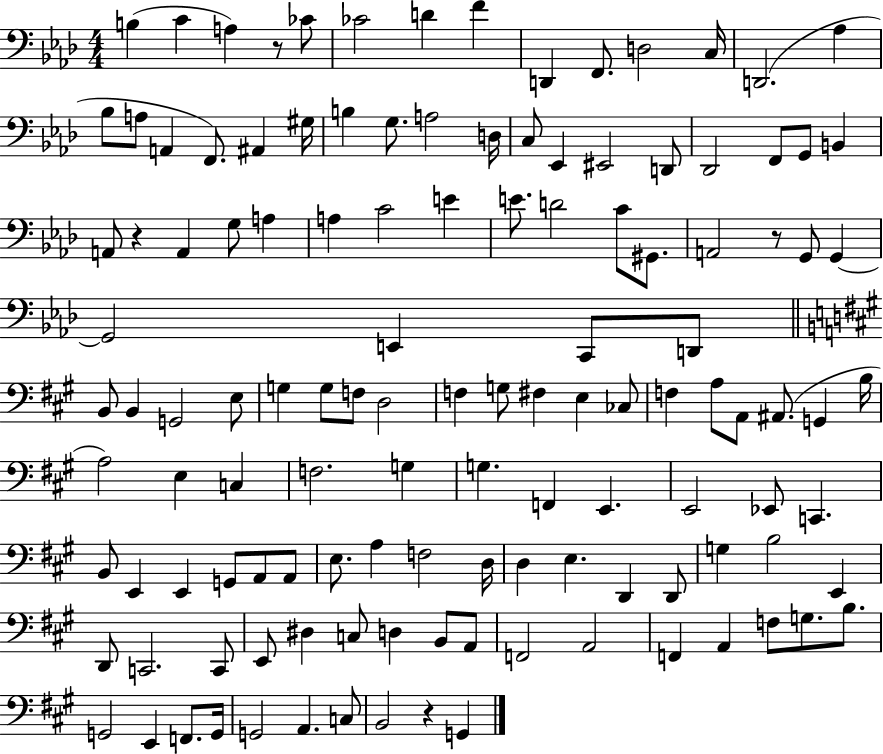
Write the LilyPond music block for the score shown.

{
  \clef bass
  \numericTimeSignature
  \time 4/4
  \key aes \major
  b4( c'4 a4) r8 ces'8 | ces'2 d'4 f'4 | d,4 f,8. d2 c16 | d,2.( aes4 | \break bes8 a8 a,4 f,8.) ais,4 gis16 | b4 g8. a2 d16 | c8 ees,4 eis,2 d,8 | des,2 f,8 g,8 b,4 | \break a,8 r4 a,4 g8 a4 | a4 c'2 e'4 | e'8. d'2 c'8 gis,8. | a,2 r8 g,8 g,4~ | \break g,2 e,4 c,8 d,8 | \bar "||" \break \key a \major b,8 b,4 g,2 e8 | g4 g8 f8 d2 | f4 g8 fis4 e4 ces8 | f4 a8 a,8 ais,8.( g,4 b16 | \break a2) e4 c4 | f2. g4 | g4. f,4 e,4. | e,2 ees,8 c,4. | \break b,8 e,4 e,4 g,8 a,8 a,8 | e8. a4 f2 d16 | d4 e4. d,4 d,8 | g4 b2 e,4 | \break d,8 c,2. c,8 | e,8 dis4 c8 d4 b,8 a,8 | f,2 a,2 | f,4 a,4 f8 g8. b8. | \break g,2 e,4 f,8. g,16 | g,2 a,4. c8 | b,2 r4 g,4 | \bar "|."
}